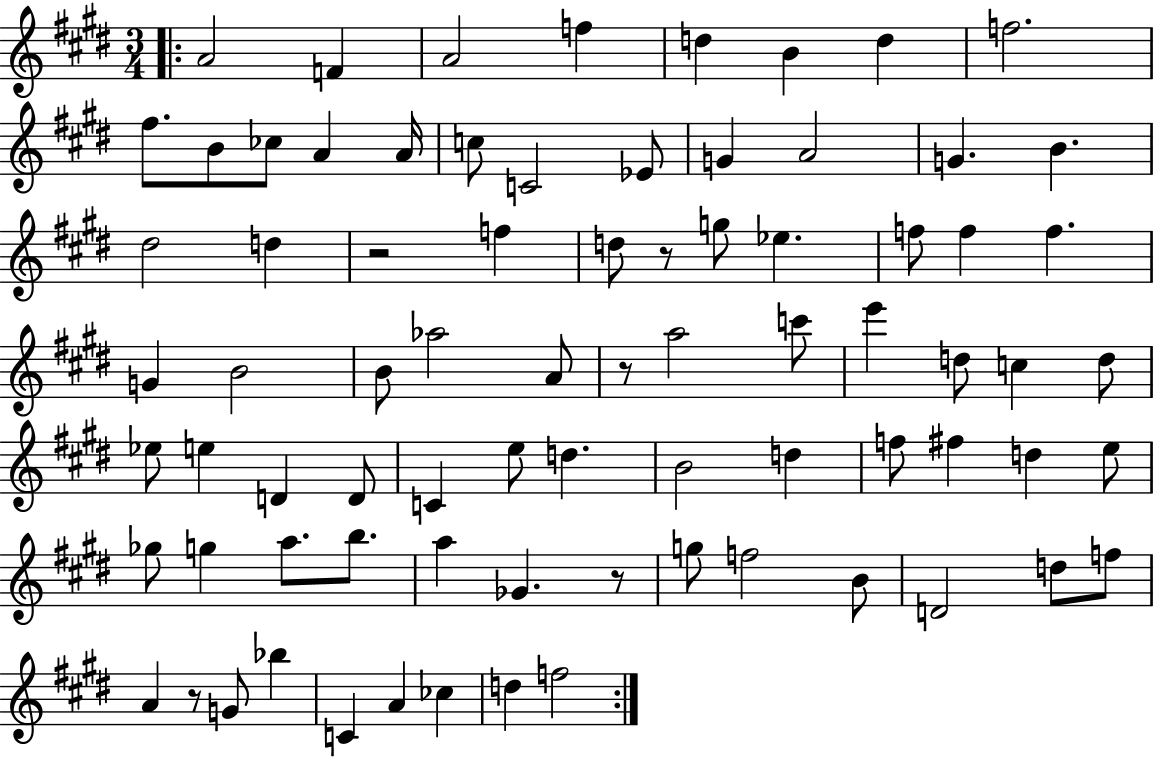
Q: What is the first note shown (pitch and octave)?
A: A4